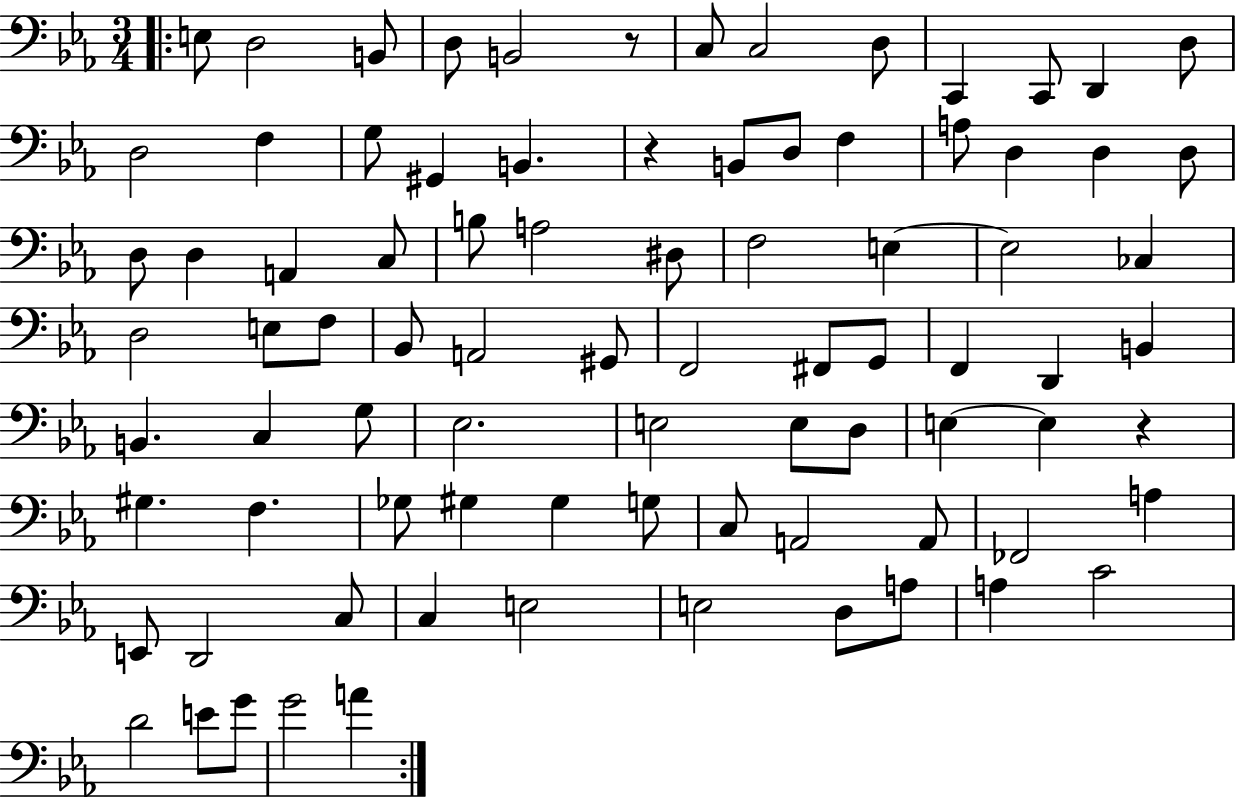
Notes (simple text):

E3/e D3/h B2/e D3/e B2/h R/e C3/e C3/h D3/e C2/q C2/e D2/q D3/e D3/h F3/q G3/e G#2/q B2/q. R/q B2/e D3/e F3/q A3/e D3/q D3/q D3/e D3/e D3/q A2/q C3/e B3/e A3/h D#3/e F3/h E3/q E3/h Cb3/q D3/h E3/e F3/e Bb2/e A2/h G#2/e F2/h F#2/e G2/e F2/q D2/q B2/q B2/q. C3/q G3/e Eb3/h. E3/h E3/e D3/e E3/q E3/q R/q G#3/q. F3/q. Gb3/e G#3/q G#3/q G3/e C3/e A2/h A2/e Fb2/h A3/q E2/e D2/h C3/e C3/q E3/h E3/h D3/e A3/e A3/q C4/h D4/h E4/e G4/e G4/h A4/q